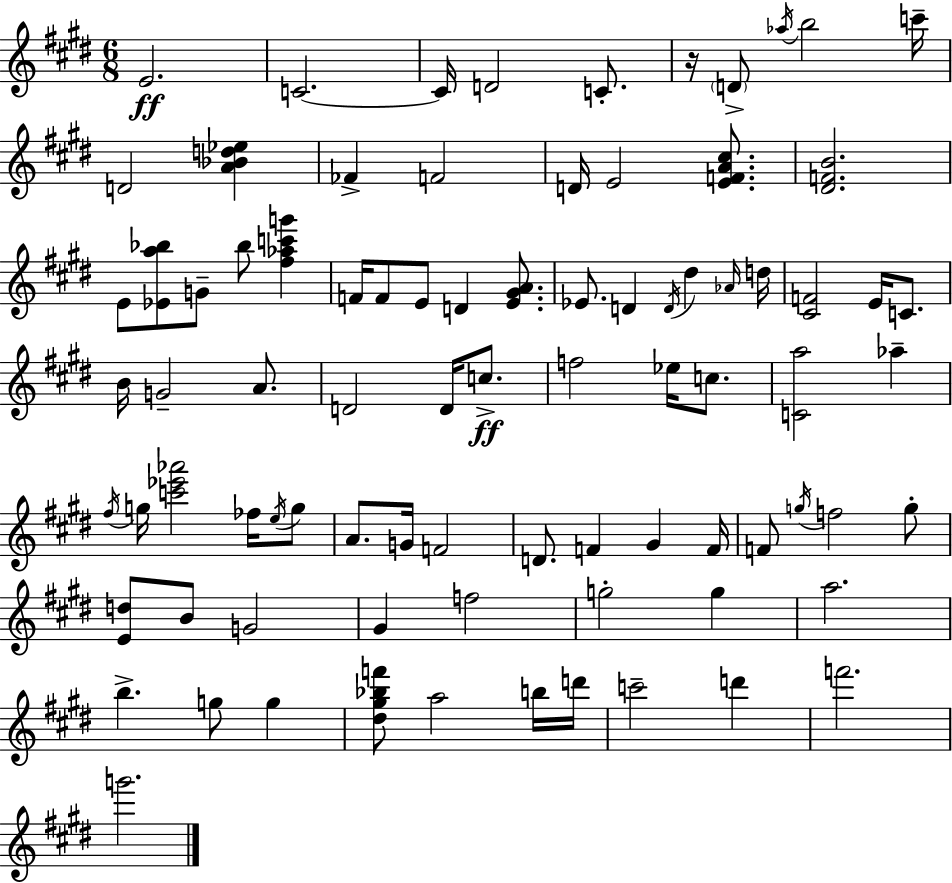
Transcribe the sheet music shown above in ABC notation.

X:1
T:
M:6/8
L:1/8
K:E
!ff!E6 | =C6- | =C/2 =D4 .=C3/2 | z/2 !accent!=D {/_a/2} b4 !tenuto!=c'/2 |
=D4 [A_B=d_e]2 | !accent!_F2 =F4 | =D/2 E4 [E=FAc]3/2 | [D=FB]6 |
E [_Ea_b] !tenuto!=G _b [f_a=c'=g']2 | =F/2 =F E =D2 [EGA]3/2 | _E3/2 =D2 {/=D/2} ^d2 {_A/2} =d/2 | [C=F]4 E/2 =C3/2 |
B/2 !tenuto!=G4 A3/2 | =D4 =D/2 !ff!!accent!=c3/2 | =f4 _e/2 =c3/2 | [=Ca]4 !tenuto!_a2 |
{/f/2} =g/2 [=c'_e'_a']4 _f/2 {/=e/2} =g | A3/2 =G/2 =F4 | =D3/2 =F2 G2 =F/2 | =F {/=g/2} =f4 .=g |
[E=d] B =G4 | G2 =f4 | .=g4 =g2 | a6 |
!accent!b3 =g =g2 | [dg_b=f'] a4 =b/2 =d'/2 | !tenuto!=c'4 =d'2 | =f'6 |
=g'6 |]